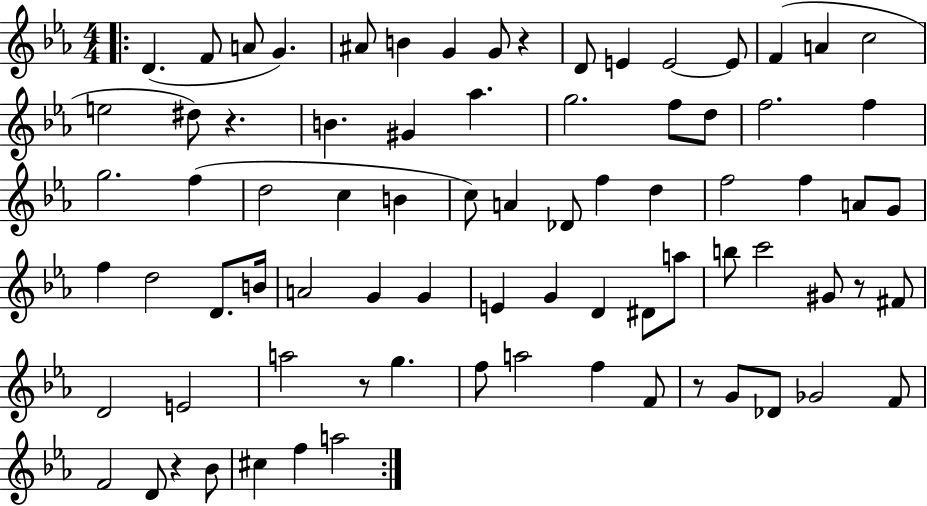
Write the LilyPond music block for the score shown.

{
  \clef treble
  \numericTimeSignature
  \time 4/4
  \key ees \major
  \repeat volta 2 { \bar ".|:" d'4.( f'8 a'8 g'4.) | ais'8 b'4 g'4 g'8 r4 | d'8 e'4 e'2~ e'8 | f'4( a'4 c''2 | \break e''2 dis''8) r4. | b'4. gis'4 aes''4. | g''2. f''8 d''8 | f''2. f''4 | \break g''2. f''4( | d''2 c''4 b'4 | c''8) a'4 des'8 f''4 d''4 | f''2 f''4 a'8 g'8 | \break f''4 d''2 d'8. b'16 | a'2 g'4 g'4 | e'4 g'4 d'4 dis'8 a''8 | b''8 c'''2 gis'8 r8 fis'8 | \break d'2 e'2 | a''2 r8 g''4. | f''8 a''2 f''4 f'8 | r8 g'8 des'8 ges'2 f'8 | \break f'2 d'8 r4 bes'8 | cis''4 f''4 a''2 | }
}